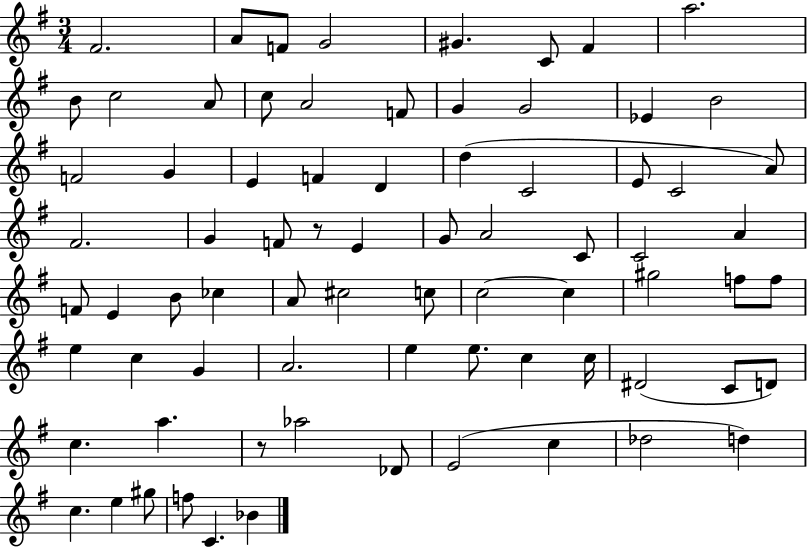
F#4/h. A4/e F4/e G4/h G#4/q. C4/e F#4/q A5/h. B4/e C5/h A4/e C5/e A4/h F4/e G4/q G4/h Eb4/q B4/h F4/h G4/q E4/q F4/q D4/q D5/q C4/h E4/e C4/h A4/e F#4/h. G4/q F4/e R/e E4/q G4/e A4/h C4/e C4/h A4/q F4/e E4/q B4/e Cb5/q A4/e C#5/h C5/e C5/h C5/q G#5/h F5/e F5/e E5/q C5/q G4/q A4/h. E5/q E5/e. C5/q C5/s D#4/h C4/e D4/e C5/q. A5/q. R/e Ab5/h Db4/e E4/h C5/q Db5/h D5/q C5/q. E5/q G#5/e F5/e C4/q. Bb4/q